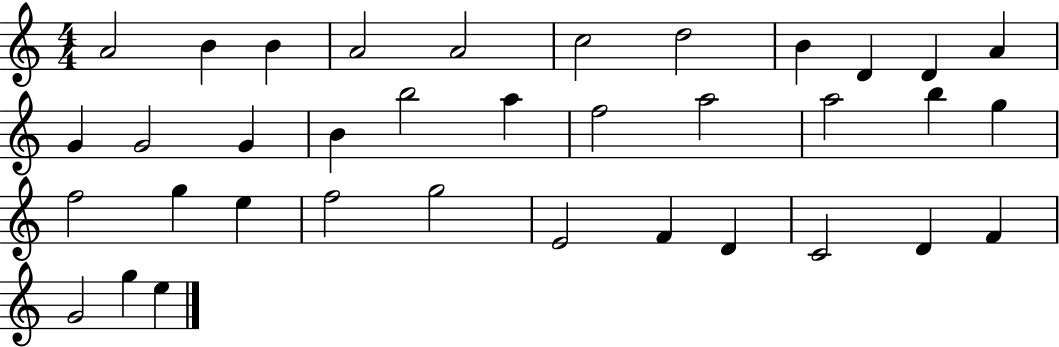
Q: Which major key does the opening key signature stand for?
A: C major